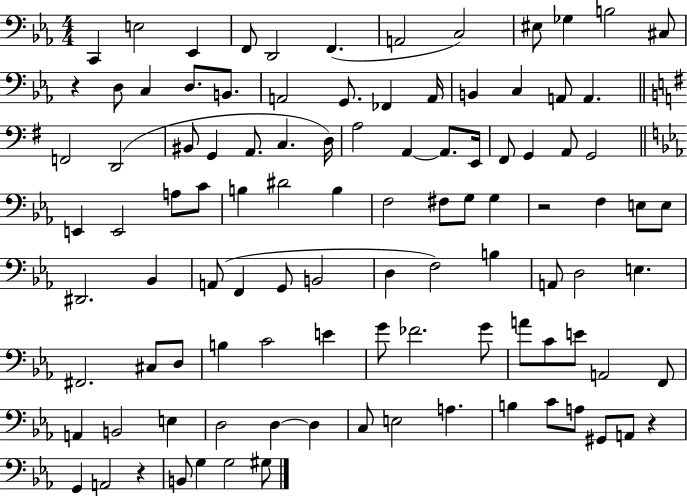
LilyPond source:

{
  \clef bass
  \numericTimeSignature
  \time 4/4
  \key ees \major
  c,4 e2 ees,4 | f,8 d,2 f,4.( | a,2 c2) | eis8 ges4 b2 cis8 | \break r4 d8 c4 d8. b,8. | a,2 g,8. fes,4 a,16 | b,4 c4 a,8 a,4. | \bar "||" \break \key g \major f,2 d,2( | bis,8 g,4 a,8. c4. d16) | a2 a,4~ a,8. e,16 | fis,8 g,4 a,8 g,2 | \break \bar "||" \break \key ees \major e,4 e,2 a8 c'8 | b4 dis'2 b4 | f2 fis8 g8 g4 | r2 f4 e8 e8 | \break dis,2. bes,4 | a,8( f,4 g,8 b,2 | d4 f2) b4 | a,8 d2 e4. | \break fis,2. cis8 d8 | b4 c'2 e'4 | g'8 fes'2. g'8 | a'8 c'8 e'8 a,2 f,8 | \break a,4 b,2 e4 | d2 d4~ d4 | c8 e2 a4. | b4 c'8 a8 gis,8 a,8 r4 | \break g,4 a,2 r4 | b,8 g4 g2 gis8 | \bar "|."
}